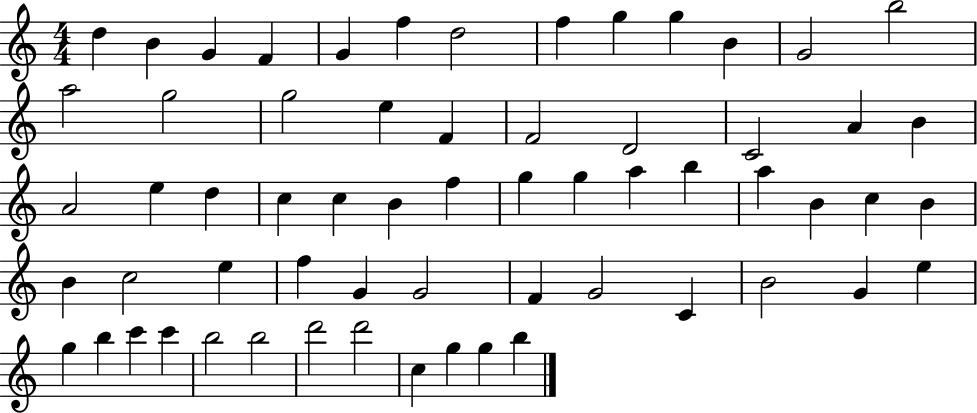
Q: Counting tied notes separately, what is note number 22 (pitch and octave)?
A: A4